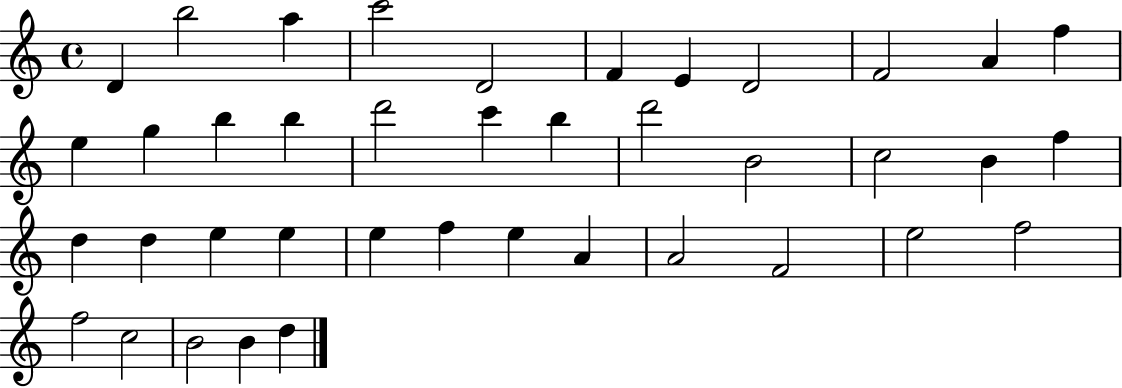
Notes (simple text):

D4/q B5/h A5/q C6/h D4/h F4/q E4/q D4/h F4/h A4/q F5/q E5/q G5/q B5/q B5/q D6/h C6/q B5/q D6/h B4/h C5/h B4/q F5/q D5/q D5/q E5/q E5/q E5/q F5/q E5/q A4/q A4/h F4/h E5/h F5/h F5/h C5/h B4/h B4/q D5/q